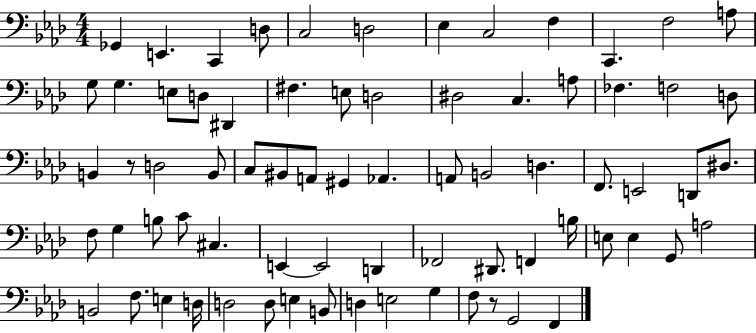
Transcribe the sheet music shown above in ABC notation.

X:1
T:
M:4/4
L:1/8
K:Ab clef=bass
_G,,2 =E,,3 C,,2 =D, | C,4 =D,4 | E,2 C,4 F,2 | C,,3 F,4 =A, |
G, G,3 =E, =D, ^D,,2 | ^F,3 =E, =D,4 | ^D,4 C,3 =A, | _F,3 =F,4 =D, |
=B,,2 z =D,4 =B,, | C, ^B,, =A,, ^G,,2 _A,,3 | =A,, =B,,4 =D,3 | F,,3/2 =E,,4 =D,, ^D,3/2 |
F, G,2 =B, C ^C,3 | =E,,2- =E,,4 =D,,2 | _F,,4 ^D,,3/2 =F,,2 =B,/2 | =E, =E,2 G,, =A,4 |
=B,,4 F,3/2 =E,2 =D,/2 | =D,4 =D, =E,2 =B,, | =D,2 =E,4 G,2 | F, z G,,4 F,,2 |]